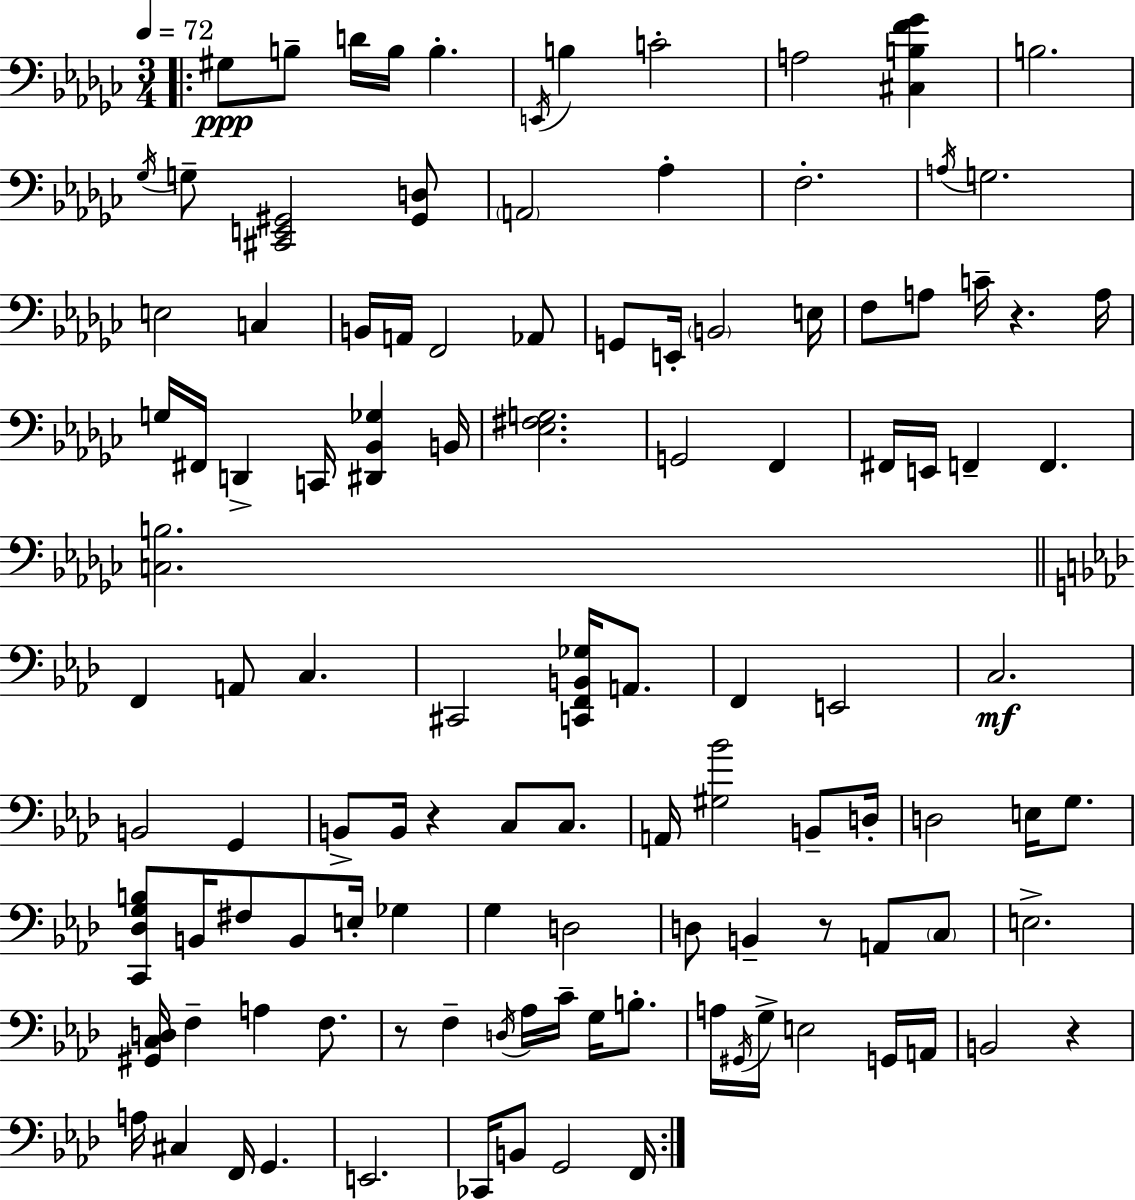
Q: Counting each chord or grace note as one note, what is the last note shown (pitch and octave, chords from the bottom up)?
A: F2